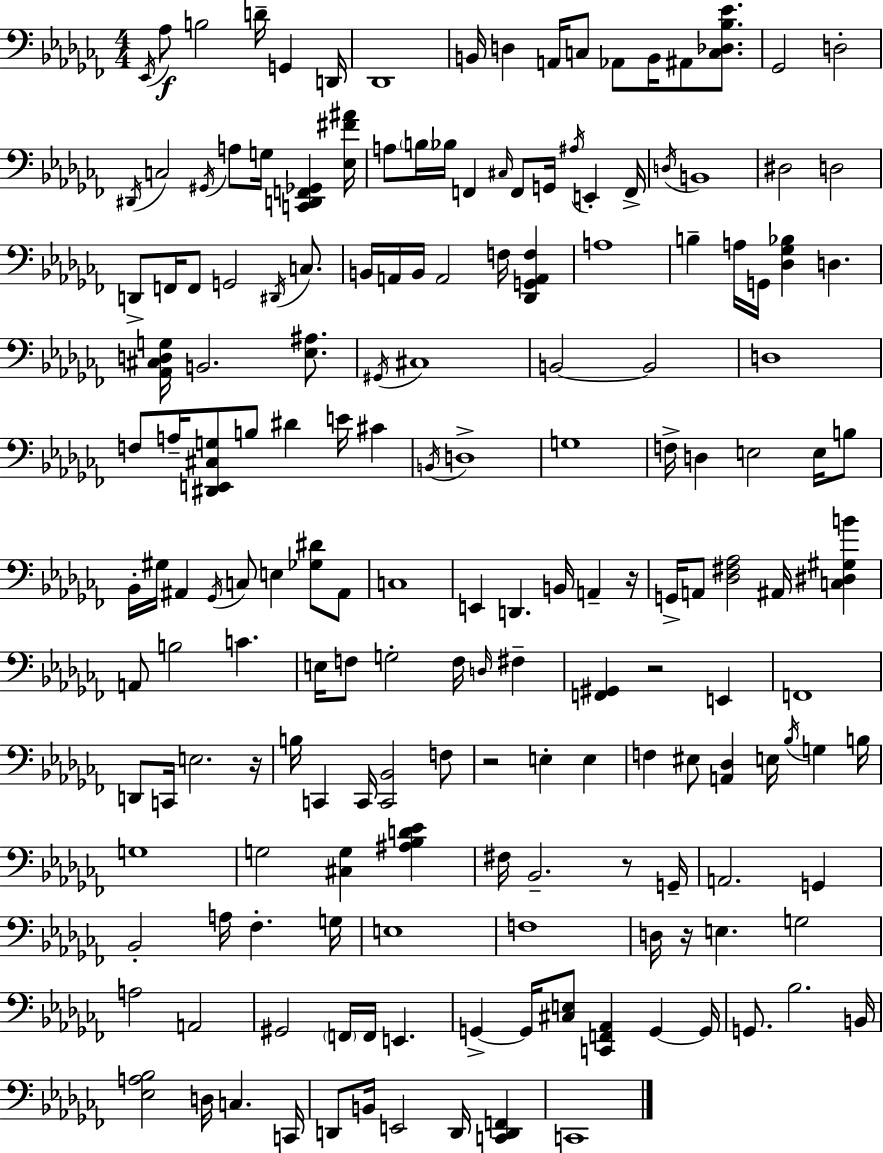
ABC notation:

X:1
T:
M:4/4
L:1/8
K:Abm clef=bass
{/E,,/2} !f!A, =B,4 !tenuto!=D/2 =G,,2 =D,,/2 | D,,8 | =B,,/2 =D,2 =A,,/2 =C, _A,, =B,,/2 ^A,, [=C,_D,_B,E]3/2 | G,,4 .=D,4 |
{/^D,,/2} =C,4 {/^G,,/2} =A, =G,/2 [=C,,=D,,=F,,_G,,]2 [E,^F^A]/2 | =A, =B,/2 _B,/2 =F,,2 {^C,/2} =F,, =G,,/2 {/^A,/2} .=E,,2 !accent!=F,,/2 | {/=D,/2} =B,,8 | ^D,4 =D,4 |
!accent!=D,, =F,,/2 =F,, =G,,4 {/^D,,/2} =C,3/2 | =B,,/2 =A,,/2 =B,,/2 =A,,4 =F,/2 [D,,=G,,=A,,=F,]2 | =A,8 | !tenuto!=B,2 =A,/2 =G,,/2 [D,_G,_B,]2 =D,3 |
[A,,^C,=D,=G,]/2 =B,,6 [E,^A,]3/2 | {/^G,,/2} ^C,8 | =B,,4- =B,,4 | =D,8 |
=F, !tenuto!=A,/2 [^D,,=E,,^C,=G,] =B, ^D2 =E/2 ^C2 | {/=B,,/2} !accent!=D,8 | =G,8 | !accent!=F,/2 =D,2 =E,4 =E,/2 =B, |
.B,,/2 ^G,/2 ^A,,2 {/_G,,/2} =C, =E,2 [_G,^D] ^A,, | =C,8 | =E,,2 =D,,3 =B,,/2 !tenuto!=A,,2 z/2 | !accent!=G,,/2 =A,, [D,^F,_A,]4 ^A,,/2 [=C,^D,^G,=B]2 |
=A,, =B,4 =C3 | =E,/2 =F, .=G,4 =F,/2 {=D,/2} !tenuto!^F,2 | [=F,,^G,,]2 z4 =E,,2 | =F,,8 |
=D,, =C,,/2 =E,6 z/2 | =B,/2 =C,,2 =C,,/2 [=C,,_B,,]4 =F, | z4 .=E,2 =E,2 | =F,2 ^E, [=A,,D,]2 =E,/2 {/B,/2} =G,2 =B,/2 |
=G,8 | =G,4 [^C,=G,]2 [^A,B,=DE]2 | ^F,/2 !tenuto!B,,6 z !tenuto!=G,,/2 | =A,,6 =G,,2 |
.B,,4 =A,/2 .F,3 =G,/2 | =E,8 | =F,8 | =D,/2 z/2 =E,3 =G,4 |
=A,4 =A,,4 | ^G,,4 =F,,/2 =F,,/2 =E,,3 | !accent!=G,,2- =G,,/2 [^C,=E,] [=C,,=F,,A,,]2 =G,,2- =G,,/2 | =G,,3/2 B,6 =B,,/2 |
[E,=A,B,]4 =D,/2 =C,3 =C,,/2 | =D,, =B,,/2 =E,,4 =D,,/2 [=C,,=D,,=F,,]2 | =C,,8 |]